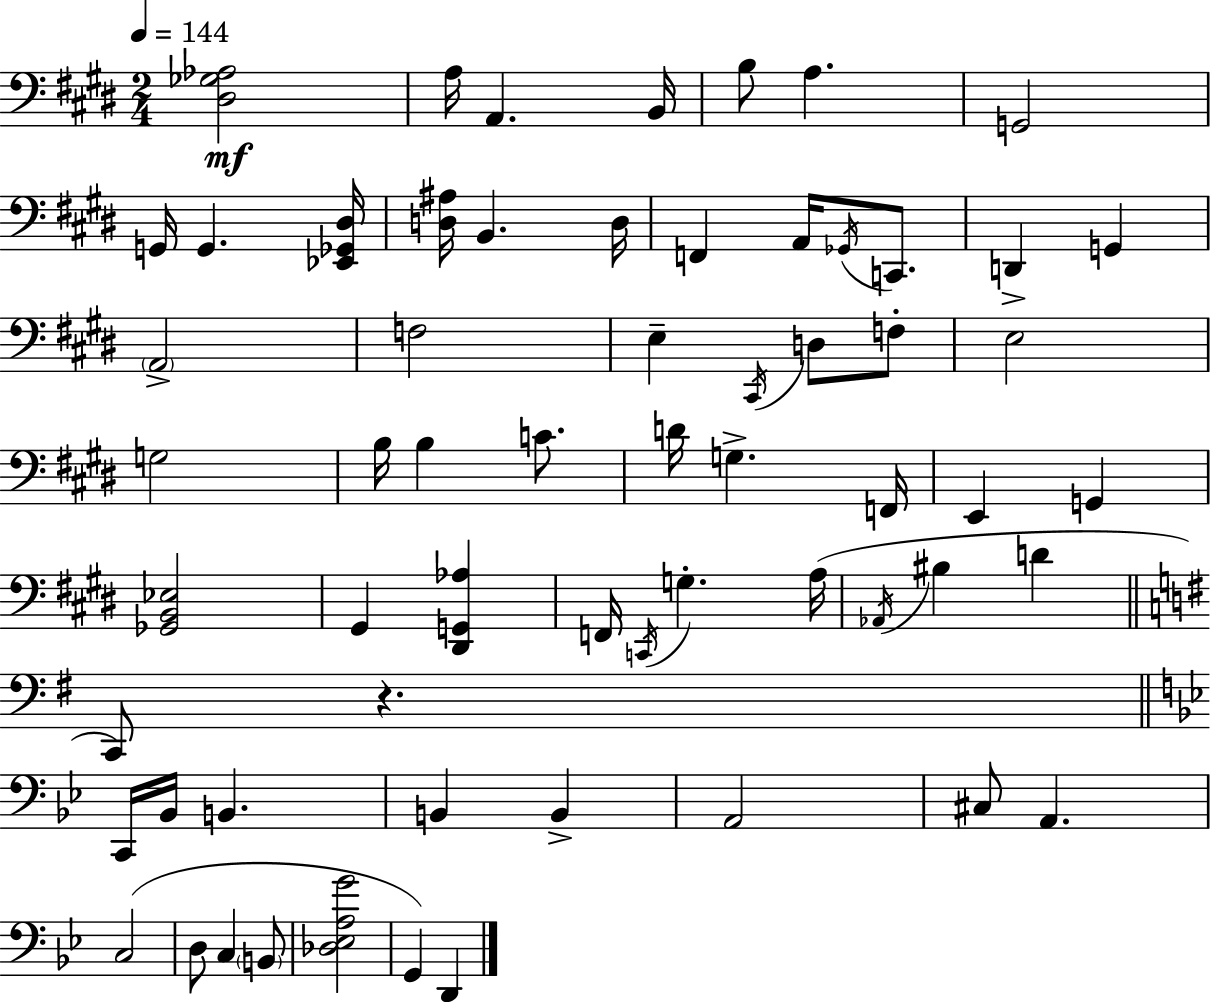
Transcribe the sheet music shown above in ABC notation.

X:1
T:
M:2/4
L:1/8
Q:1/4=144
K:E clef=bass
!mf![D,_G,_A,]4 | A,/2 A,,3 B,,/2 | B, A,3 | =G,,4 |
=G,,/2 =G,,3 [_E,,_G,,D,]/2 | [=D,^A,]/2 B,,3 =D,/2 | =F,,2 A,,/2 {/_G,,/2} =C,,3/2 | !accent!=D,,2 =G,,2 |
!accent!A,,4 | =F,4 | !tenuto!E,2 {/C,,/2} =D, .=F, | E,4 |
=G,4 | B,/2 B,2 =C3/2 | =D/2 !accent!=G,3 =F,,/2 | E,,2 =G,,2 |
[_G,,B,,_E,]4 | G,,2 [D,,=G,,_A,]2 | =F,,/2 {/=C,,/2} .=G,3 (A,/2 | {/_A,,/2} ^B,2 =D2 ||
K:G clef=bass
C,,) z3 ||
K:Bb clef=bass
C,,/2 B,,/2 =B,,3 | =B,,2 !accent!=B,,2 | A,,4 | ^C, A,,3 |
(C,4 | D, C,2 =B,, | [_D,E,A,G]4 | G,,2) D,,2 |]